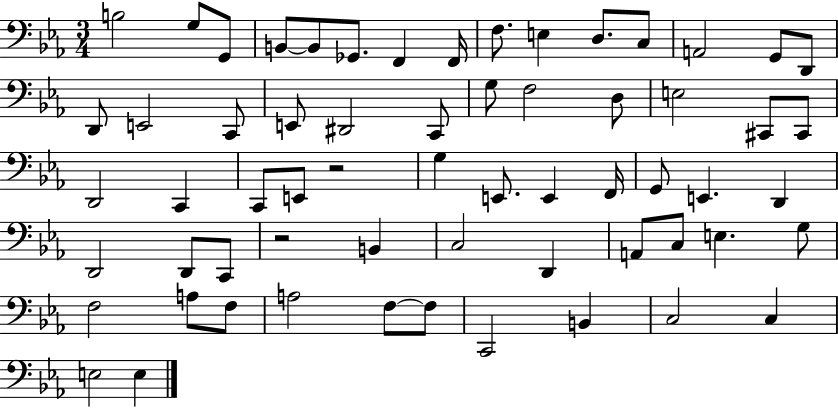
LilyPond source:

{
  \clef bass
  \numericTimeSignature
  \time 3/4
  \key ees \major
  b2 g8 g,8 | b,8~ b,8 ges,8. f,4 f,16 | f8. e4 d8. c8 | a,2 g,8 d,8 | \break d,8 e,2 c,8 | e,8 dis,2 c,8 | g8 f2 d8 | e2 cis,8 cis,8 | \break d,2 c,4 | c,8 e,8 r2 | g4 e,8. e,4 f,16 | g,8 e,4. d,4 | \break d,2 d,8 c,8 | r2 b,4 | c2 d,4 | a,8 c8 e4. g8 | \break f2 a8 f8 | a2 f8~ f8 | c,2 b,4 | c2 c4 | \break e2 e4 | \bar "|."
}